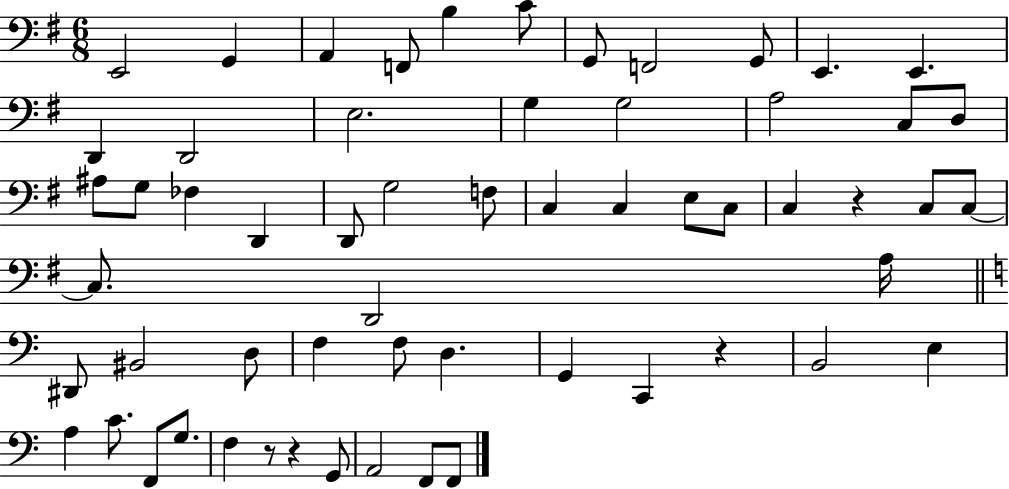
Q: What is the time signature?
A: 6/8